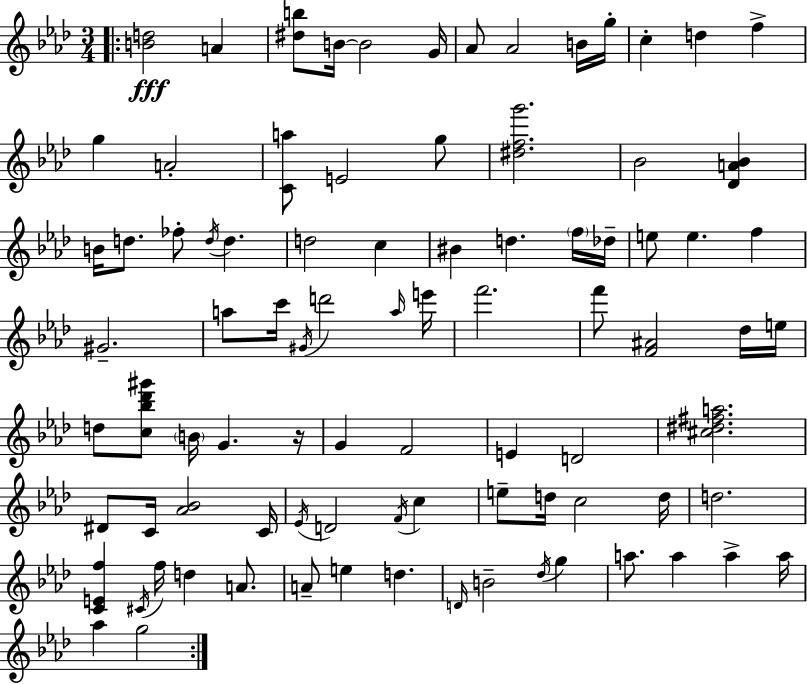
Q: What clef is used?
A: treble